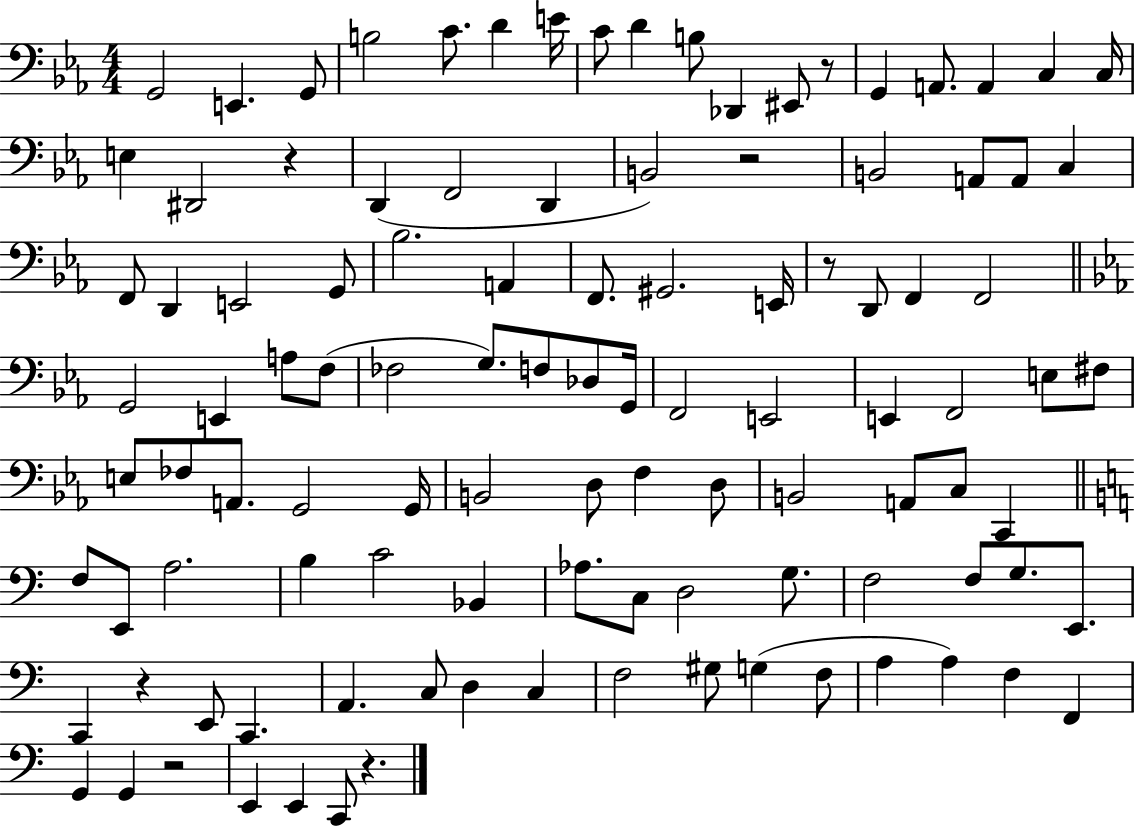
X:1
T:
M:4/4
L:1/8
K:Eb clef=bass
G,,4 =E,,3 G,, | =B,4 C3/2 D2 =E/2 | C D2 =B, _D,,2 ^E,, z | G,,2 =A,,3/2 =A,,2 C,2 C,/2 |
=E,2 ^D,,4 z2 | (D,,2 F,,4 D,,2 | =B,,4) z4 | =B,,4 =A,, =A,, C,2 |
F,, D,,2 =E,,4 G,, | B,6 =A,,2 | F,,3/2 ^G,,6 =E,,/2 | z D,, F,,2 F,,4 ||
K:Eb clef=bass
G,,4 =E,,2 =A, (F, | _F,4 G,3/2) =F, _D, G,,/2 | F,,4 =E,,4 | =E,,2 F,,4 =E, ^F, |
=E, _F, =A,,3/2 G,,4 G,,/2 | =B,,4 D, F,2 D, | =B,,4 =A,, C, C,,2 ||
K:Am clef=bass
F, E,, A,6 | B,2 C4 _B,,2 | _A,3/2 C, D,4 G,3/2 | F,4 F, G,3/2 E,,3/2 |
C,,2 z2 E,, C,,3 | A,,3 C, D,2 C,2 | F,4 ^G, (=G,2 F, | A,2 A,2) F,2 F,,2 |
G,,2 G,,2 z4 | E,,2 E,,2 C,, z3 |]